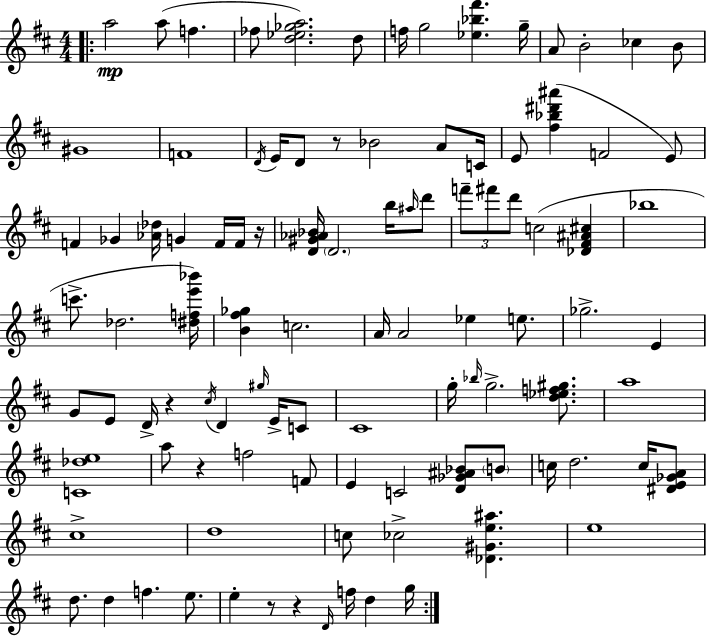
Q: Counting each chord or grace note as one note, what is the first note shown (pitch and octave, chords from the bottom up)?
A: A5